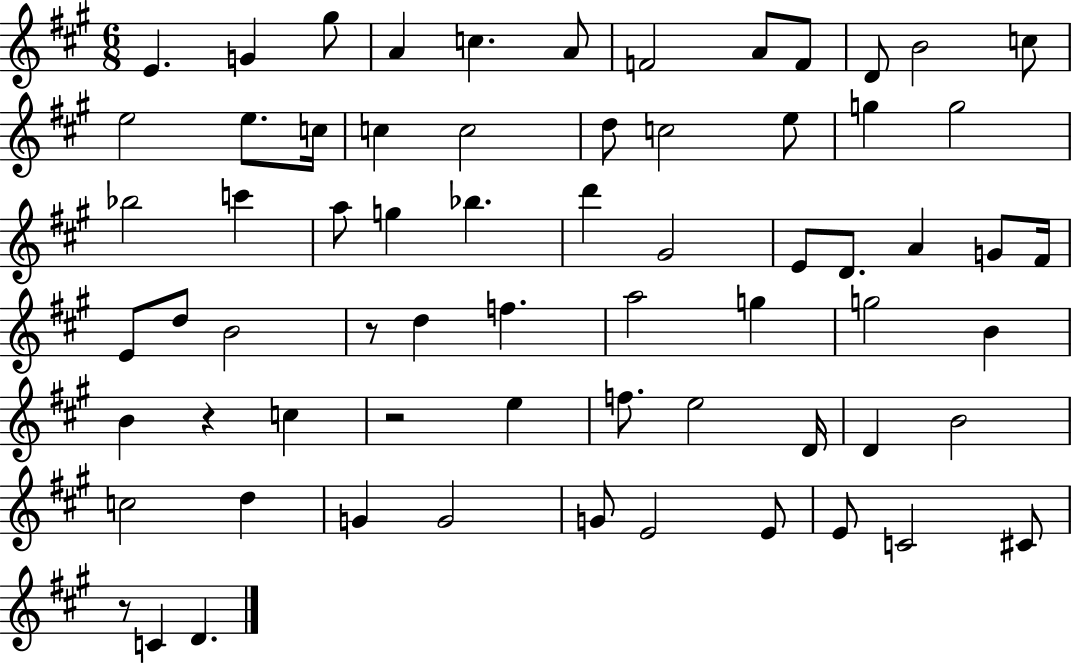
{
  \clef treble
  \numericTimeSignature
  \time 6/8
  \key a \major
  e'4. g'4 gis''8 | a'4 c''4. a'8 | f'2 a'8 f'8 | d'8 b'2 c''8 | \break e''2 e''8. c''16 | c''4 c''2 | d''8 c''2 e''8 | g''4 g''2 | \break bes''2 c'''4 | a''8 g''4 bes''4. | d'''4 gis'2 | e'8 d'8. a'4 g'8 fis'16 | \break e'8 d''8 b'2 | r8 d''4 f''4. | a''2 g''4 | g''2 b'4 | \break b'4 r4 c''4 | r2 e''4 | f''8. e''2 d'16 | d'4 b'2 | \break c''2 d''4 | g'4 g'2 | g'8 e'2 e'8 | e'8 c'2 cis'8 | \break r8 c'4 d'4. | \bar "|."
}